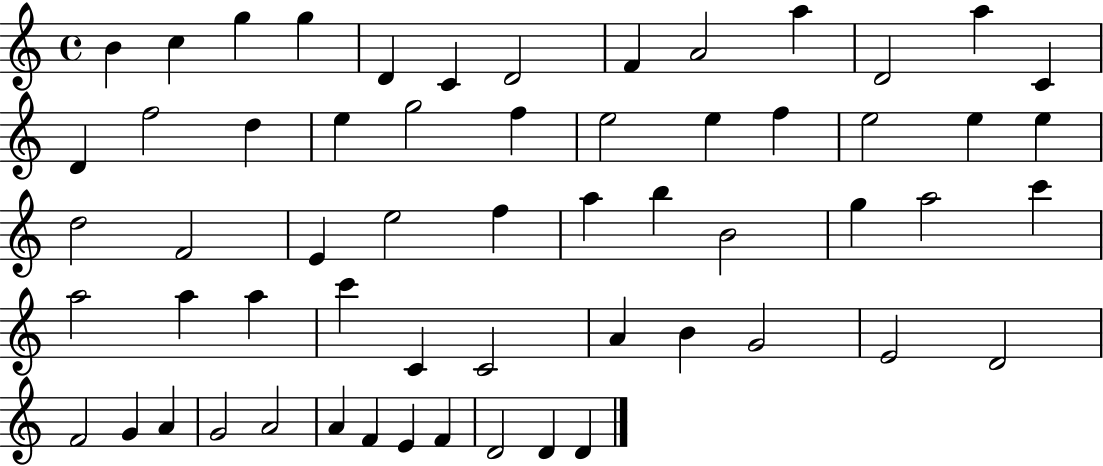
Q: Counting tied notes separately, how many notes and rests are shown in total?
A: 59